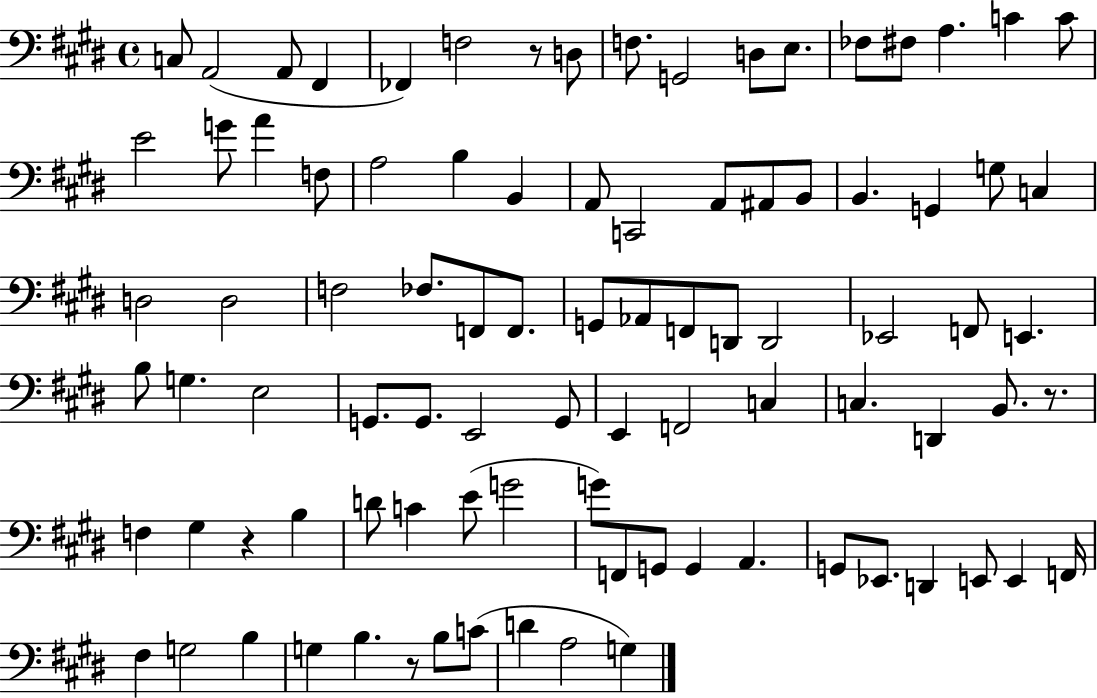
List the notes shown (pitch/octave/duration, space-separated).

C3/e A2/h A2/e F#2/q Fb2/q F3/h R/e D3/e F3/e. G2/h D3/e E3/e. Fb3/e F#3/e A3/q. C4/q C4/e E4/h G4/e A4/q F3/e A3/h B3/q B2/q A2/e C2/h A2/e A#2/e B2/e B2/q. G2/q G3/e C3/q D3/h D3/h F3/h Fb3/e. F2/e F2/e. G2/e Ab2/e F2/e D2/e D2/h Eb2/h F2/e E2/q. B3/e G3/q. E3/h G2/e. G2/e. E2/h G2/e E2/q F2/h C3/q C3/q. D2/q B2/e. R/e. F3/q G#3/q R/q B3/q D4/e C4/q E4/e G4/h G4/e F2/e G2/e G2/q A2/q. G2/e Eb2/e. D2/q E2/e E2/q F2/s F#3/q G3/h B3/q G3/q B3/q. R/e B3/e C4/e D4/q A3/h G3/q